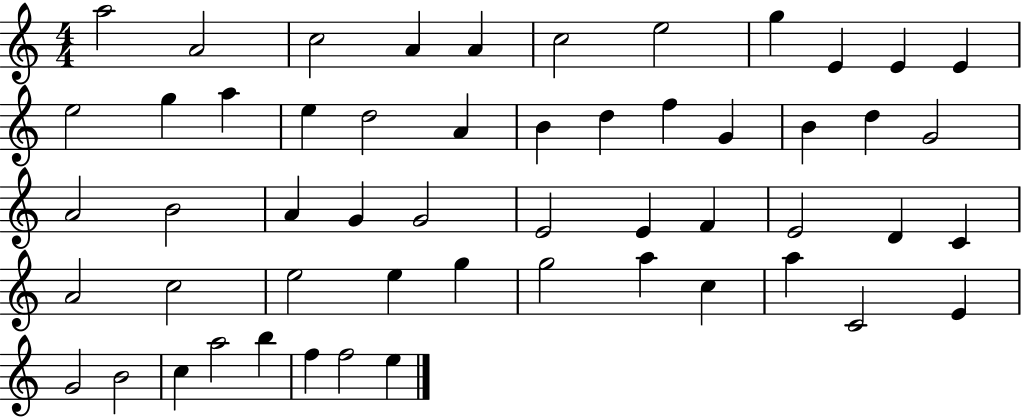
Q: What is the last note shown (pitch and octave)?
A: E5